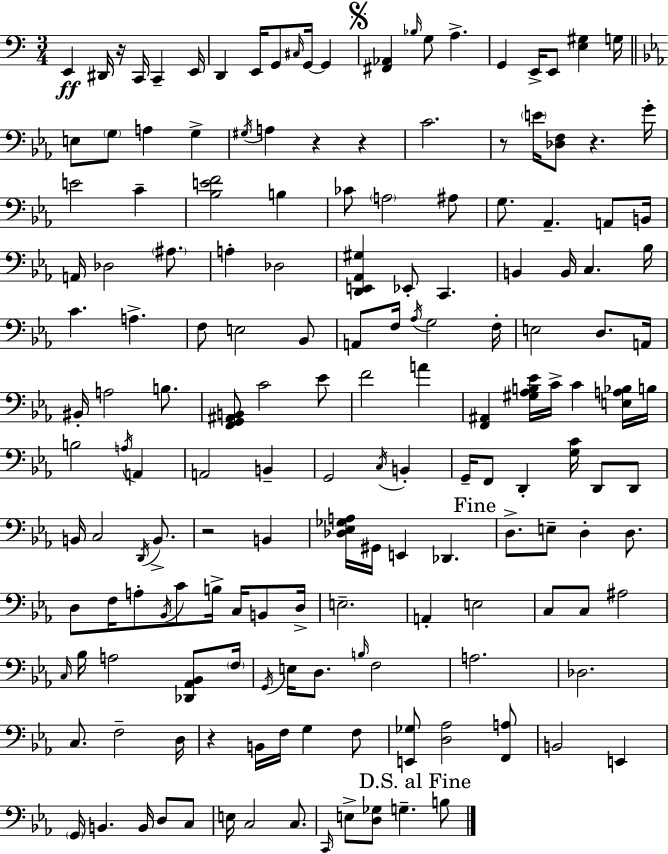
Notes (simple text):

E2/q D#2/s R/s C2/s C2/q E2/s D2/q E2/s G2/e {C#3/s} G2/s G2/q [F#2,Ab2]/q {Bb3/s} G3/e A3/q. G2/q E2/s E2/e [E3,G#3]/q G3/s E3/e G3/e A3/q G3/q {G#3/s} A3/q R/q R/q C4/h. R/e E4/s [Db3,F3]/e R/q. G4/s E4/h C4/q [Bb3,E4,F4]/h B3/q Cb4/e A3/h A#3/e G3/e. Ab2/q. A2/e B2/s A2/s Db3/h A#3/e. A3/q Db3/h [D2,E2,Ab2,G#3]/q Eb2/e C2/q. B2/q B2/s C3/q. Bb3/s C4/q. A3/q. F3/e E3/h Bb2/e A2/e F3/s {Ab3/s} G3/h F3/s E3/h D3/e. A2/s B#2/s A3/h B3/e. [F2,G2,A#2,B2]/e C4/h Eb4/e F4/h A4/q [F2,A#2]/q [G#3,Ab3,B3,Eb4]/s C4/s C4/q [E3,A3,Bb3]/s B3/s B3/h {A3/s} A2/q A2/h B2/q G2/h {C3/s} B2/q G2/s F2/e D2/q [G3,C4]/s D2/e D2/e B2/s C3/h {D2/s} B2/e. R/h B2/q [Db3,Eb3,Gb3,A3]/s G#2/s E2/q Db2/q. D3/e. E3/e D3/q D3/e. D3/e F3/s A3/e {Bb2/s} C4/e B3/s C3/s B2/e D3/s E3/h. A2/q E3/h C3/e C3/e A#3/h {C3/s} Bb3/s A3/h [Db2,Ab2,Bb2]/e F3/s {G2/s} E3/s D3/e. {B3/s} F3/h A3/h. Db3/h. C3/e. F3/h D3/s R/q B2/s F3/s G3/q F3/e [E2,Gb3]/e [D3,Ab3]/h [F2,A3]/e B2/h E2/q G2/s B2/q. B2/s D3/e C3/e E3/s C3/h C3/e. {C2/s} E3/e [D3,Gb3]/e G3/q. B3/e